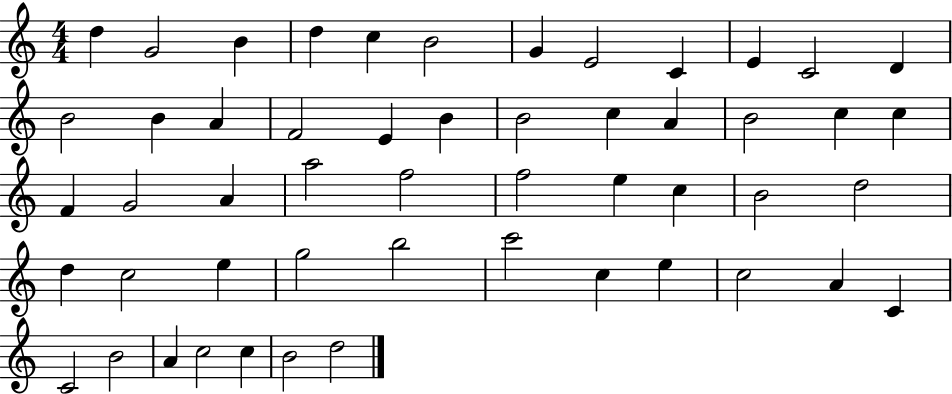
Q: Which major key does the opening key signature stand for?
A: C major